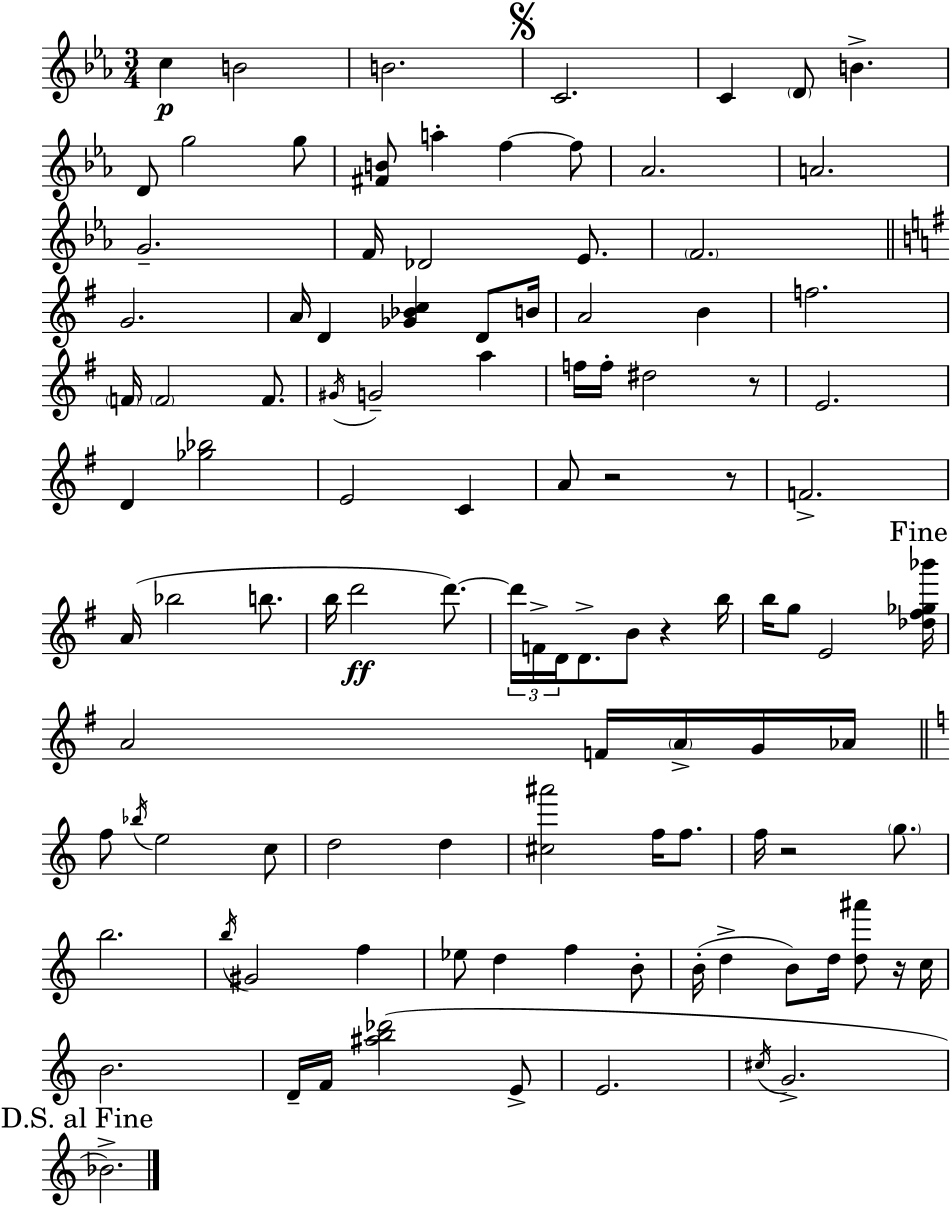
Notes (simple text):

C5/q B4/h B4/h. C4/h. C4/q D4/e B4/q. D4/e G5/h G5/e [F#4,B4]/e A5/q F5/q F5/e Ab4/h. A4/h. G4/h. F4/s Db4/h Eb4/e. F4/h. G4/h. A4/s D4/q [Gb4,Bb4,C5]/q D4/e B4/s A4/h B4/q F5/h. F4/s F4/h F4/e. {G#4/s} G4/h A5/q F5/s F5/s D#5/h R/e E4/h. D4/q [Gb5,Bb5]/h E4/h C4/q A4/e R/h R/e F4/h. A4/s Bb5/h B5/e. B5/s D6/h D6/e. 3(D6/s F4/s D4/s) D4/e. B4/e R/q B5/s B5/s G5/e E4/h [Db5,F#5,Gb5,Bb6]/s A4/h F4/s A4/s G4/s Ab4/s F5/e {Bb5/s} E5/h C5/e D5/h D5/q [C#5,A#6]/h F5/s F5/e. F5/s R/h G5/e. B5/h. {B5/s} G#4/h F5/q Eb5/e D5/q F5/q B4/e B4/s D5/q B4/e D5/s [D5,A#6]/e R/s C5/s B4/h. D4/s F4/s [A#5,B5,Db6]/h E4/e E4/h. {C#5/s} G4/h. Bb4/h.